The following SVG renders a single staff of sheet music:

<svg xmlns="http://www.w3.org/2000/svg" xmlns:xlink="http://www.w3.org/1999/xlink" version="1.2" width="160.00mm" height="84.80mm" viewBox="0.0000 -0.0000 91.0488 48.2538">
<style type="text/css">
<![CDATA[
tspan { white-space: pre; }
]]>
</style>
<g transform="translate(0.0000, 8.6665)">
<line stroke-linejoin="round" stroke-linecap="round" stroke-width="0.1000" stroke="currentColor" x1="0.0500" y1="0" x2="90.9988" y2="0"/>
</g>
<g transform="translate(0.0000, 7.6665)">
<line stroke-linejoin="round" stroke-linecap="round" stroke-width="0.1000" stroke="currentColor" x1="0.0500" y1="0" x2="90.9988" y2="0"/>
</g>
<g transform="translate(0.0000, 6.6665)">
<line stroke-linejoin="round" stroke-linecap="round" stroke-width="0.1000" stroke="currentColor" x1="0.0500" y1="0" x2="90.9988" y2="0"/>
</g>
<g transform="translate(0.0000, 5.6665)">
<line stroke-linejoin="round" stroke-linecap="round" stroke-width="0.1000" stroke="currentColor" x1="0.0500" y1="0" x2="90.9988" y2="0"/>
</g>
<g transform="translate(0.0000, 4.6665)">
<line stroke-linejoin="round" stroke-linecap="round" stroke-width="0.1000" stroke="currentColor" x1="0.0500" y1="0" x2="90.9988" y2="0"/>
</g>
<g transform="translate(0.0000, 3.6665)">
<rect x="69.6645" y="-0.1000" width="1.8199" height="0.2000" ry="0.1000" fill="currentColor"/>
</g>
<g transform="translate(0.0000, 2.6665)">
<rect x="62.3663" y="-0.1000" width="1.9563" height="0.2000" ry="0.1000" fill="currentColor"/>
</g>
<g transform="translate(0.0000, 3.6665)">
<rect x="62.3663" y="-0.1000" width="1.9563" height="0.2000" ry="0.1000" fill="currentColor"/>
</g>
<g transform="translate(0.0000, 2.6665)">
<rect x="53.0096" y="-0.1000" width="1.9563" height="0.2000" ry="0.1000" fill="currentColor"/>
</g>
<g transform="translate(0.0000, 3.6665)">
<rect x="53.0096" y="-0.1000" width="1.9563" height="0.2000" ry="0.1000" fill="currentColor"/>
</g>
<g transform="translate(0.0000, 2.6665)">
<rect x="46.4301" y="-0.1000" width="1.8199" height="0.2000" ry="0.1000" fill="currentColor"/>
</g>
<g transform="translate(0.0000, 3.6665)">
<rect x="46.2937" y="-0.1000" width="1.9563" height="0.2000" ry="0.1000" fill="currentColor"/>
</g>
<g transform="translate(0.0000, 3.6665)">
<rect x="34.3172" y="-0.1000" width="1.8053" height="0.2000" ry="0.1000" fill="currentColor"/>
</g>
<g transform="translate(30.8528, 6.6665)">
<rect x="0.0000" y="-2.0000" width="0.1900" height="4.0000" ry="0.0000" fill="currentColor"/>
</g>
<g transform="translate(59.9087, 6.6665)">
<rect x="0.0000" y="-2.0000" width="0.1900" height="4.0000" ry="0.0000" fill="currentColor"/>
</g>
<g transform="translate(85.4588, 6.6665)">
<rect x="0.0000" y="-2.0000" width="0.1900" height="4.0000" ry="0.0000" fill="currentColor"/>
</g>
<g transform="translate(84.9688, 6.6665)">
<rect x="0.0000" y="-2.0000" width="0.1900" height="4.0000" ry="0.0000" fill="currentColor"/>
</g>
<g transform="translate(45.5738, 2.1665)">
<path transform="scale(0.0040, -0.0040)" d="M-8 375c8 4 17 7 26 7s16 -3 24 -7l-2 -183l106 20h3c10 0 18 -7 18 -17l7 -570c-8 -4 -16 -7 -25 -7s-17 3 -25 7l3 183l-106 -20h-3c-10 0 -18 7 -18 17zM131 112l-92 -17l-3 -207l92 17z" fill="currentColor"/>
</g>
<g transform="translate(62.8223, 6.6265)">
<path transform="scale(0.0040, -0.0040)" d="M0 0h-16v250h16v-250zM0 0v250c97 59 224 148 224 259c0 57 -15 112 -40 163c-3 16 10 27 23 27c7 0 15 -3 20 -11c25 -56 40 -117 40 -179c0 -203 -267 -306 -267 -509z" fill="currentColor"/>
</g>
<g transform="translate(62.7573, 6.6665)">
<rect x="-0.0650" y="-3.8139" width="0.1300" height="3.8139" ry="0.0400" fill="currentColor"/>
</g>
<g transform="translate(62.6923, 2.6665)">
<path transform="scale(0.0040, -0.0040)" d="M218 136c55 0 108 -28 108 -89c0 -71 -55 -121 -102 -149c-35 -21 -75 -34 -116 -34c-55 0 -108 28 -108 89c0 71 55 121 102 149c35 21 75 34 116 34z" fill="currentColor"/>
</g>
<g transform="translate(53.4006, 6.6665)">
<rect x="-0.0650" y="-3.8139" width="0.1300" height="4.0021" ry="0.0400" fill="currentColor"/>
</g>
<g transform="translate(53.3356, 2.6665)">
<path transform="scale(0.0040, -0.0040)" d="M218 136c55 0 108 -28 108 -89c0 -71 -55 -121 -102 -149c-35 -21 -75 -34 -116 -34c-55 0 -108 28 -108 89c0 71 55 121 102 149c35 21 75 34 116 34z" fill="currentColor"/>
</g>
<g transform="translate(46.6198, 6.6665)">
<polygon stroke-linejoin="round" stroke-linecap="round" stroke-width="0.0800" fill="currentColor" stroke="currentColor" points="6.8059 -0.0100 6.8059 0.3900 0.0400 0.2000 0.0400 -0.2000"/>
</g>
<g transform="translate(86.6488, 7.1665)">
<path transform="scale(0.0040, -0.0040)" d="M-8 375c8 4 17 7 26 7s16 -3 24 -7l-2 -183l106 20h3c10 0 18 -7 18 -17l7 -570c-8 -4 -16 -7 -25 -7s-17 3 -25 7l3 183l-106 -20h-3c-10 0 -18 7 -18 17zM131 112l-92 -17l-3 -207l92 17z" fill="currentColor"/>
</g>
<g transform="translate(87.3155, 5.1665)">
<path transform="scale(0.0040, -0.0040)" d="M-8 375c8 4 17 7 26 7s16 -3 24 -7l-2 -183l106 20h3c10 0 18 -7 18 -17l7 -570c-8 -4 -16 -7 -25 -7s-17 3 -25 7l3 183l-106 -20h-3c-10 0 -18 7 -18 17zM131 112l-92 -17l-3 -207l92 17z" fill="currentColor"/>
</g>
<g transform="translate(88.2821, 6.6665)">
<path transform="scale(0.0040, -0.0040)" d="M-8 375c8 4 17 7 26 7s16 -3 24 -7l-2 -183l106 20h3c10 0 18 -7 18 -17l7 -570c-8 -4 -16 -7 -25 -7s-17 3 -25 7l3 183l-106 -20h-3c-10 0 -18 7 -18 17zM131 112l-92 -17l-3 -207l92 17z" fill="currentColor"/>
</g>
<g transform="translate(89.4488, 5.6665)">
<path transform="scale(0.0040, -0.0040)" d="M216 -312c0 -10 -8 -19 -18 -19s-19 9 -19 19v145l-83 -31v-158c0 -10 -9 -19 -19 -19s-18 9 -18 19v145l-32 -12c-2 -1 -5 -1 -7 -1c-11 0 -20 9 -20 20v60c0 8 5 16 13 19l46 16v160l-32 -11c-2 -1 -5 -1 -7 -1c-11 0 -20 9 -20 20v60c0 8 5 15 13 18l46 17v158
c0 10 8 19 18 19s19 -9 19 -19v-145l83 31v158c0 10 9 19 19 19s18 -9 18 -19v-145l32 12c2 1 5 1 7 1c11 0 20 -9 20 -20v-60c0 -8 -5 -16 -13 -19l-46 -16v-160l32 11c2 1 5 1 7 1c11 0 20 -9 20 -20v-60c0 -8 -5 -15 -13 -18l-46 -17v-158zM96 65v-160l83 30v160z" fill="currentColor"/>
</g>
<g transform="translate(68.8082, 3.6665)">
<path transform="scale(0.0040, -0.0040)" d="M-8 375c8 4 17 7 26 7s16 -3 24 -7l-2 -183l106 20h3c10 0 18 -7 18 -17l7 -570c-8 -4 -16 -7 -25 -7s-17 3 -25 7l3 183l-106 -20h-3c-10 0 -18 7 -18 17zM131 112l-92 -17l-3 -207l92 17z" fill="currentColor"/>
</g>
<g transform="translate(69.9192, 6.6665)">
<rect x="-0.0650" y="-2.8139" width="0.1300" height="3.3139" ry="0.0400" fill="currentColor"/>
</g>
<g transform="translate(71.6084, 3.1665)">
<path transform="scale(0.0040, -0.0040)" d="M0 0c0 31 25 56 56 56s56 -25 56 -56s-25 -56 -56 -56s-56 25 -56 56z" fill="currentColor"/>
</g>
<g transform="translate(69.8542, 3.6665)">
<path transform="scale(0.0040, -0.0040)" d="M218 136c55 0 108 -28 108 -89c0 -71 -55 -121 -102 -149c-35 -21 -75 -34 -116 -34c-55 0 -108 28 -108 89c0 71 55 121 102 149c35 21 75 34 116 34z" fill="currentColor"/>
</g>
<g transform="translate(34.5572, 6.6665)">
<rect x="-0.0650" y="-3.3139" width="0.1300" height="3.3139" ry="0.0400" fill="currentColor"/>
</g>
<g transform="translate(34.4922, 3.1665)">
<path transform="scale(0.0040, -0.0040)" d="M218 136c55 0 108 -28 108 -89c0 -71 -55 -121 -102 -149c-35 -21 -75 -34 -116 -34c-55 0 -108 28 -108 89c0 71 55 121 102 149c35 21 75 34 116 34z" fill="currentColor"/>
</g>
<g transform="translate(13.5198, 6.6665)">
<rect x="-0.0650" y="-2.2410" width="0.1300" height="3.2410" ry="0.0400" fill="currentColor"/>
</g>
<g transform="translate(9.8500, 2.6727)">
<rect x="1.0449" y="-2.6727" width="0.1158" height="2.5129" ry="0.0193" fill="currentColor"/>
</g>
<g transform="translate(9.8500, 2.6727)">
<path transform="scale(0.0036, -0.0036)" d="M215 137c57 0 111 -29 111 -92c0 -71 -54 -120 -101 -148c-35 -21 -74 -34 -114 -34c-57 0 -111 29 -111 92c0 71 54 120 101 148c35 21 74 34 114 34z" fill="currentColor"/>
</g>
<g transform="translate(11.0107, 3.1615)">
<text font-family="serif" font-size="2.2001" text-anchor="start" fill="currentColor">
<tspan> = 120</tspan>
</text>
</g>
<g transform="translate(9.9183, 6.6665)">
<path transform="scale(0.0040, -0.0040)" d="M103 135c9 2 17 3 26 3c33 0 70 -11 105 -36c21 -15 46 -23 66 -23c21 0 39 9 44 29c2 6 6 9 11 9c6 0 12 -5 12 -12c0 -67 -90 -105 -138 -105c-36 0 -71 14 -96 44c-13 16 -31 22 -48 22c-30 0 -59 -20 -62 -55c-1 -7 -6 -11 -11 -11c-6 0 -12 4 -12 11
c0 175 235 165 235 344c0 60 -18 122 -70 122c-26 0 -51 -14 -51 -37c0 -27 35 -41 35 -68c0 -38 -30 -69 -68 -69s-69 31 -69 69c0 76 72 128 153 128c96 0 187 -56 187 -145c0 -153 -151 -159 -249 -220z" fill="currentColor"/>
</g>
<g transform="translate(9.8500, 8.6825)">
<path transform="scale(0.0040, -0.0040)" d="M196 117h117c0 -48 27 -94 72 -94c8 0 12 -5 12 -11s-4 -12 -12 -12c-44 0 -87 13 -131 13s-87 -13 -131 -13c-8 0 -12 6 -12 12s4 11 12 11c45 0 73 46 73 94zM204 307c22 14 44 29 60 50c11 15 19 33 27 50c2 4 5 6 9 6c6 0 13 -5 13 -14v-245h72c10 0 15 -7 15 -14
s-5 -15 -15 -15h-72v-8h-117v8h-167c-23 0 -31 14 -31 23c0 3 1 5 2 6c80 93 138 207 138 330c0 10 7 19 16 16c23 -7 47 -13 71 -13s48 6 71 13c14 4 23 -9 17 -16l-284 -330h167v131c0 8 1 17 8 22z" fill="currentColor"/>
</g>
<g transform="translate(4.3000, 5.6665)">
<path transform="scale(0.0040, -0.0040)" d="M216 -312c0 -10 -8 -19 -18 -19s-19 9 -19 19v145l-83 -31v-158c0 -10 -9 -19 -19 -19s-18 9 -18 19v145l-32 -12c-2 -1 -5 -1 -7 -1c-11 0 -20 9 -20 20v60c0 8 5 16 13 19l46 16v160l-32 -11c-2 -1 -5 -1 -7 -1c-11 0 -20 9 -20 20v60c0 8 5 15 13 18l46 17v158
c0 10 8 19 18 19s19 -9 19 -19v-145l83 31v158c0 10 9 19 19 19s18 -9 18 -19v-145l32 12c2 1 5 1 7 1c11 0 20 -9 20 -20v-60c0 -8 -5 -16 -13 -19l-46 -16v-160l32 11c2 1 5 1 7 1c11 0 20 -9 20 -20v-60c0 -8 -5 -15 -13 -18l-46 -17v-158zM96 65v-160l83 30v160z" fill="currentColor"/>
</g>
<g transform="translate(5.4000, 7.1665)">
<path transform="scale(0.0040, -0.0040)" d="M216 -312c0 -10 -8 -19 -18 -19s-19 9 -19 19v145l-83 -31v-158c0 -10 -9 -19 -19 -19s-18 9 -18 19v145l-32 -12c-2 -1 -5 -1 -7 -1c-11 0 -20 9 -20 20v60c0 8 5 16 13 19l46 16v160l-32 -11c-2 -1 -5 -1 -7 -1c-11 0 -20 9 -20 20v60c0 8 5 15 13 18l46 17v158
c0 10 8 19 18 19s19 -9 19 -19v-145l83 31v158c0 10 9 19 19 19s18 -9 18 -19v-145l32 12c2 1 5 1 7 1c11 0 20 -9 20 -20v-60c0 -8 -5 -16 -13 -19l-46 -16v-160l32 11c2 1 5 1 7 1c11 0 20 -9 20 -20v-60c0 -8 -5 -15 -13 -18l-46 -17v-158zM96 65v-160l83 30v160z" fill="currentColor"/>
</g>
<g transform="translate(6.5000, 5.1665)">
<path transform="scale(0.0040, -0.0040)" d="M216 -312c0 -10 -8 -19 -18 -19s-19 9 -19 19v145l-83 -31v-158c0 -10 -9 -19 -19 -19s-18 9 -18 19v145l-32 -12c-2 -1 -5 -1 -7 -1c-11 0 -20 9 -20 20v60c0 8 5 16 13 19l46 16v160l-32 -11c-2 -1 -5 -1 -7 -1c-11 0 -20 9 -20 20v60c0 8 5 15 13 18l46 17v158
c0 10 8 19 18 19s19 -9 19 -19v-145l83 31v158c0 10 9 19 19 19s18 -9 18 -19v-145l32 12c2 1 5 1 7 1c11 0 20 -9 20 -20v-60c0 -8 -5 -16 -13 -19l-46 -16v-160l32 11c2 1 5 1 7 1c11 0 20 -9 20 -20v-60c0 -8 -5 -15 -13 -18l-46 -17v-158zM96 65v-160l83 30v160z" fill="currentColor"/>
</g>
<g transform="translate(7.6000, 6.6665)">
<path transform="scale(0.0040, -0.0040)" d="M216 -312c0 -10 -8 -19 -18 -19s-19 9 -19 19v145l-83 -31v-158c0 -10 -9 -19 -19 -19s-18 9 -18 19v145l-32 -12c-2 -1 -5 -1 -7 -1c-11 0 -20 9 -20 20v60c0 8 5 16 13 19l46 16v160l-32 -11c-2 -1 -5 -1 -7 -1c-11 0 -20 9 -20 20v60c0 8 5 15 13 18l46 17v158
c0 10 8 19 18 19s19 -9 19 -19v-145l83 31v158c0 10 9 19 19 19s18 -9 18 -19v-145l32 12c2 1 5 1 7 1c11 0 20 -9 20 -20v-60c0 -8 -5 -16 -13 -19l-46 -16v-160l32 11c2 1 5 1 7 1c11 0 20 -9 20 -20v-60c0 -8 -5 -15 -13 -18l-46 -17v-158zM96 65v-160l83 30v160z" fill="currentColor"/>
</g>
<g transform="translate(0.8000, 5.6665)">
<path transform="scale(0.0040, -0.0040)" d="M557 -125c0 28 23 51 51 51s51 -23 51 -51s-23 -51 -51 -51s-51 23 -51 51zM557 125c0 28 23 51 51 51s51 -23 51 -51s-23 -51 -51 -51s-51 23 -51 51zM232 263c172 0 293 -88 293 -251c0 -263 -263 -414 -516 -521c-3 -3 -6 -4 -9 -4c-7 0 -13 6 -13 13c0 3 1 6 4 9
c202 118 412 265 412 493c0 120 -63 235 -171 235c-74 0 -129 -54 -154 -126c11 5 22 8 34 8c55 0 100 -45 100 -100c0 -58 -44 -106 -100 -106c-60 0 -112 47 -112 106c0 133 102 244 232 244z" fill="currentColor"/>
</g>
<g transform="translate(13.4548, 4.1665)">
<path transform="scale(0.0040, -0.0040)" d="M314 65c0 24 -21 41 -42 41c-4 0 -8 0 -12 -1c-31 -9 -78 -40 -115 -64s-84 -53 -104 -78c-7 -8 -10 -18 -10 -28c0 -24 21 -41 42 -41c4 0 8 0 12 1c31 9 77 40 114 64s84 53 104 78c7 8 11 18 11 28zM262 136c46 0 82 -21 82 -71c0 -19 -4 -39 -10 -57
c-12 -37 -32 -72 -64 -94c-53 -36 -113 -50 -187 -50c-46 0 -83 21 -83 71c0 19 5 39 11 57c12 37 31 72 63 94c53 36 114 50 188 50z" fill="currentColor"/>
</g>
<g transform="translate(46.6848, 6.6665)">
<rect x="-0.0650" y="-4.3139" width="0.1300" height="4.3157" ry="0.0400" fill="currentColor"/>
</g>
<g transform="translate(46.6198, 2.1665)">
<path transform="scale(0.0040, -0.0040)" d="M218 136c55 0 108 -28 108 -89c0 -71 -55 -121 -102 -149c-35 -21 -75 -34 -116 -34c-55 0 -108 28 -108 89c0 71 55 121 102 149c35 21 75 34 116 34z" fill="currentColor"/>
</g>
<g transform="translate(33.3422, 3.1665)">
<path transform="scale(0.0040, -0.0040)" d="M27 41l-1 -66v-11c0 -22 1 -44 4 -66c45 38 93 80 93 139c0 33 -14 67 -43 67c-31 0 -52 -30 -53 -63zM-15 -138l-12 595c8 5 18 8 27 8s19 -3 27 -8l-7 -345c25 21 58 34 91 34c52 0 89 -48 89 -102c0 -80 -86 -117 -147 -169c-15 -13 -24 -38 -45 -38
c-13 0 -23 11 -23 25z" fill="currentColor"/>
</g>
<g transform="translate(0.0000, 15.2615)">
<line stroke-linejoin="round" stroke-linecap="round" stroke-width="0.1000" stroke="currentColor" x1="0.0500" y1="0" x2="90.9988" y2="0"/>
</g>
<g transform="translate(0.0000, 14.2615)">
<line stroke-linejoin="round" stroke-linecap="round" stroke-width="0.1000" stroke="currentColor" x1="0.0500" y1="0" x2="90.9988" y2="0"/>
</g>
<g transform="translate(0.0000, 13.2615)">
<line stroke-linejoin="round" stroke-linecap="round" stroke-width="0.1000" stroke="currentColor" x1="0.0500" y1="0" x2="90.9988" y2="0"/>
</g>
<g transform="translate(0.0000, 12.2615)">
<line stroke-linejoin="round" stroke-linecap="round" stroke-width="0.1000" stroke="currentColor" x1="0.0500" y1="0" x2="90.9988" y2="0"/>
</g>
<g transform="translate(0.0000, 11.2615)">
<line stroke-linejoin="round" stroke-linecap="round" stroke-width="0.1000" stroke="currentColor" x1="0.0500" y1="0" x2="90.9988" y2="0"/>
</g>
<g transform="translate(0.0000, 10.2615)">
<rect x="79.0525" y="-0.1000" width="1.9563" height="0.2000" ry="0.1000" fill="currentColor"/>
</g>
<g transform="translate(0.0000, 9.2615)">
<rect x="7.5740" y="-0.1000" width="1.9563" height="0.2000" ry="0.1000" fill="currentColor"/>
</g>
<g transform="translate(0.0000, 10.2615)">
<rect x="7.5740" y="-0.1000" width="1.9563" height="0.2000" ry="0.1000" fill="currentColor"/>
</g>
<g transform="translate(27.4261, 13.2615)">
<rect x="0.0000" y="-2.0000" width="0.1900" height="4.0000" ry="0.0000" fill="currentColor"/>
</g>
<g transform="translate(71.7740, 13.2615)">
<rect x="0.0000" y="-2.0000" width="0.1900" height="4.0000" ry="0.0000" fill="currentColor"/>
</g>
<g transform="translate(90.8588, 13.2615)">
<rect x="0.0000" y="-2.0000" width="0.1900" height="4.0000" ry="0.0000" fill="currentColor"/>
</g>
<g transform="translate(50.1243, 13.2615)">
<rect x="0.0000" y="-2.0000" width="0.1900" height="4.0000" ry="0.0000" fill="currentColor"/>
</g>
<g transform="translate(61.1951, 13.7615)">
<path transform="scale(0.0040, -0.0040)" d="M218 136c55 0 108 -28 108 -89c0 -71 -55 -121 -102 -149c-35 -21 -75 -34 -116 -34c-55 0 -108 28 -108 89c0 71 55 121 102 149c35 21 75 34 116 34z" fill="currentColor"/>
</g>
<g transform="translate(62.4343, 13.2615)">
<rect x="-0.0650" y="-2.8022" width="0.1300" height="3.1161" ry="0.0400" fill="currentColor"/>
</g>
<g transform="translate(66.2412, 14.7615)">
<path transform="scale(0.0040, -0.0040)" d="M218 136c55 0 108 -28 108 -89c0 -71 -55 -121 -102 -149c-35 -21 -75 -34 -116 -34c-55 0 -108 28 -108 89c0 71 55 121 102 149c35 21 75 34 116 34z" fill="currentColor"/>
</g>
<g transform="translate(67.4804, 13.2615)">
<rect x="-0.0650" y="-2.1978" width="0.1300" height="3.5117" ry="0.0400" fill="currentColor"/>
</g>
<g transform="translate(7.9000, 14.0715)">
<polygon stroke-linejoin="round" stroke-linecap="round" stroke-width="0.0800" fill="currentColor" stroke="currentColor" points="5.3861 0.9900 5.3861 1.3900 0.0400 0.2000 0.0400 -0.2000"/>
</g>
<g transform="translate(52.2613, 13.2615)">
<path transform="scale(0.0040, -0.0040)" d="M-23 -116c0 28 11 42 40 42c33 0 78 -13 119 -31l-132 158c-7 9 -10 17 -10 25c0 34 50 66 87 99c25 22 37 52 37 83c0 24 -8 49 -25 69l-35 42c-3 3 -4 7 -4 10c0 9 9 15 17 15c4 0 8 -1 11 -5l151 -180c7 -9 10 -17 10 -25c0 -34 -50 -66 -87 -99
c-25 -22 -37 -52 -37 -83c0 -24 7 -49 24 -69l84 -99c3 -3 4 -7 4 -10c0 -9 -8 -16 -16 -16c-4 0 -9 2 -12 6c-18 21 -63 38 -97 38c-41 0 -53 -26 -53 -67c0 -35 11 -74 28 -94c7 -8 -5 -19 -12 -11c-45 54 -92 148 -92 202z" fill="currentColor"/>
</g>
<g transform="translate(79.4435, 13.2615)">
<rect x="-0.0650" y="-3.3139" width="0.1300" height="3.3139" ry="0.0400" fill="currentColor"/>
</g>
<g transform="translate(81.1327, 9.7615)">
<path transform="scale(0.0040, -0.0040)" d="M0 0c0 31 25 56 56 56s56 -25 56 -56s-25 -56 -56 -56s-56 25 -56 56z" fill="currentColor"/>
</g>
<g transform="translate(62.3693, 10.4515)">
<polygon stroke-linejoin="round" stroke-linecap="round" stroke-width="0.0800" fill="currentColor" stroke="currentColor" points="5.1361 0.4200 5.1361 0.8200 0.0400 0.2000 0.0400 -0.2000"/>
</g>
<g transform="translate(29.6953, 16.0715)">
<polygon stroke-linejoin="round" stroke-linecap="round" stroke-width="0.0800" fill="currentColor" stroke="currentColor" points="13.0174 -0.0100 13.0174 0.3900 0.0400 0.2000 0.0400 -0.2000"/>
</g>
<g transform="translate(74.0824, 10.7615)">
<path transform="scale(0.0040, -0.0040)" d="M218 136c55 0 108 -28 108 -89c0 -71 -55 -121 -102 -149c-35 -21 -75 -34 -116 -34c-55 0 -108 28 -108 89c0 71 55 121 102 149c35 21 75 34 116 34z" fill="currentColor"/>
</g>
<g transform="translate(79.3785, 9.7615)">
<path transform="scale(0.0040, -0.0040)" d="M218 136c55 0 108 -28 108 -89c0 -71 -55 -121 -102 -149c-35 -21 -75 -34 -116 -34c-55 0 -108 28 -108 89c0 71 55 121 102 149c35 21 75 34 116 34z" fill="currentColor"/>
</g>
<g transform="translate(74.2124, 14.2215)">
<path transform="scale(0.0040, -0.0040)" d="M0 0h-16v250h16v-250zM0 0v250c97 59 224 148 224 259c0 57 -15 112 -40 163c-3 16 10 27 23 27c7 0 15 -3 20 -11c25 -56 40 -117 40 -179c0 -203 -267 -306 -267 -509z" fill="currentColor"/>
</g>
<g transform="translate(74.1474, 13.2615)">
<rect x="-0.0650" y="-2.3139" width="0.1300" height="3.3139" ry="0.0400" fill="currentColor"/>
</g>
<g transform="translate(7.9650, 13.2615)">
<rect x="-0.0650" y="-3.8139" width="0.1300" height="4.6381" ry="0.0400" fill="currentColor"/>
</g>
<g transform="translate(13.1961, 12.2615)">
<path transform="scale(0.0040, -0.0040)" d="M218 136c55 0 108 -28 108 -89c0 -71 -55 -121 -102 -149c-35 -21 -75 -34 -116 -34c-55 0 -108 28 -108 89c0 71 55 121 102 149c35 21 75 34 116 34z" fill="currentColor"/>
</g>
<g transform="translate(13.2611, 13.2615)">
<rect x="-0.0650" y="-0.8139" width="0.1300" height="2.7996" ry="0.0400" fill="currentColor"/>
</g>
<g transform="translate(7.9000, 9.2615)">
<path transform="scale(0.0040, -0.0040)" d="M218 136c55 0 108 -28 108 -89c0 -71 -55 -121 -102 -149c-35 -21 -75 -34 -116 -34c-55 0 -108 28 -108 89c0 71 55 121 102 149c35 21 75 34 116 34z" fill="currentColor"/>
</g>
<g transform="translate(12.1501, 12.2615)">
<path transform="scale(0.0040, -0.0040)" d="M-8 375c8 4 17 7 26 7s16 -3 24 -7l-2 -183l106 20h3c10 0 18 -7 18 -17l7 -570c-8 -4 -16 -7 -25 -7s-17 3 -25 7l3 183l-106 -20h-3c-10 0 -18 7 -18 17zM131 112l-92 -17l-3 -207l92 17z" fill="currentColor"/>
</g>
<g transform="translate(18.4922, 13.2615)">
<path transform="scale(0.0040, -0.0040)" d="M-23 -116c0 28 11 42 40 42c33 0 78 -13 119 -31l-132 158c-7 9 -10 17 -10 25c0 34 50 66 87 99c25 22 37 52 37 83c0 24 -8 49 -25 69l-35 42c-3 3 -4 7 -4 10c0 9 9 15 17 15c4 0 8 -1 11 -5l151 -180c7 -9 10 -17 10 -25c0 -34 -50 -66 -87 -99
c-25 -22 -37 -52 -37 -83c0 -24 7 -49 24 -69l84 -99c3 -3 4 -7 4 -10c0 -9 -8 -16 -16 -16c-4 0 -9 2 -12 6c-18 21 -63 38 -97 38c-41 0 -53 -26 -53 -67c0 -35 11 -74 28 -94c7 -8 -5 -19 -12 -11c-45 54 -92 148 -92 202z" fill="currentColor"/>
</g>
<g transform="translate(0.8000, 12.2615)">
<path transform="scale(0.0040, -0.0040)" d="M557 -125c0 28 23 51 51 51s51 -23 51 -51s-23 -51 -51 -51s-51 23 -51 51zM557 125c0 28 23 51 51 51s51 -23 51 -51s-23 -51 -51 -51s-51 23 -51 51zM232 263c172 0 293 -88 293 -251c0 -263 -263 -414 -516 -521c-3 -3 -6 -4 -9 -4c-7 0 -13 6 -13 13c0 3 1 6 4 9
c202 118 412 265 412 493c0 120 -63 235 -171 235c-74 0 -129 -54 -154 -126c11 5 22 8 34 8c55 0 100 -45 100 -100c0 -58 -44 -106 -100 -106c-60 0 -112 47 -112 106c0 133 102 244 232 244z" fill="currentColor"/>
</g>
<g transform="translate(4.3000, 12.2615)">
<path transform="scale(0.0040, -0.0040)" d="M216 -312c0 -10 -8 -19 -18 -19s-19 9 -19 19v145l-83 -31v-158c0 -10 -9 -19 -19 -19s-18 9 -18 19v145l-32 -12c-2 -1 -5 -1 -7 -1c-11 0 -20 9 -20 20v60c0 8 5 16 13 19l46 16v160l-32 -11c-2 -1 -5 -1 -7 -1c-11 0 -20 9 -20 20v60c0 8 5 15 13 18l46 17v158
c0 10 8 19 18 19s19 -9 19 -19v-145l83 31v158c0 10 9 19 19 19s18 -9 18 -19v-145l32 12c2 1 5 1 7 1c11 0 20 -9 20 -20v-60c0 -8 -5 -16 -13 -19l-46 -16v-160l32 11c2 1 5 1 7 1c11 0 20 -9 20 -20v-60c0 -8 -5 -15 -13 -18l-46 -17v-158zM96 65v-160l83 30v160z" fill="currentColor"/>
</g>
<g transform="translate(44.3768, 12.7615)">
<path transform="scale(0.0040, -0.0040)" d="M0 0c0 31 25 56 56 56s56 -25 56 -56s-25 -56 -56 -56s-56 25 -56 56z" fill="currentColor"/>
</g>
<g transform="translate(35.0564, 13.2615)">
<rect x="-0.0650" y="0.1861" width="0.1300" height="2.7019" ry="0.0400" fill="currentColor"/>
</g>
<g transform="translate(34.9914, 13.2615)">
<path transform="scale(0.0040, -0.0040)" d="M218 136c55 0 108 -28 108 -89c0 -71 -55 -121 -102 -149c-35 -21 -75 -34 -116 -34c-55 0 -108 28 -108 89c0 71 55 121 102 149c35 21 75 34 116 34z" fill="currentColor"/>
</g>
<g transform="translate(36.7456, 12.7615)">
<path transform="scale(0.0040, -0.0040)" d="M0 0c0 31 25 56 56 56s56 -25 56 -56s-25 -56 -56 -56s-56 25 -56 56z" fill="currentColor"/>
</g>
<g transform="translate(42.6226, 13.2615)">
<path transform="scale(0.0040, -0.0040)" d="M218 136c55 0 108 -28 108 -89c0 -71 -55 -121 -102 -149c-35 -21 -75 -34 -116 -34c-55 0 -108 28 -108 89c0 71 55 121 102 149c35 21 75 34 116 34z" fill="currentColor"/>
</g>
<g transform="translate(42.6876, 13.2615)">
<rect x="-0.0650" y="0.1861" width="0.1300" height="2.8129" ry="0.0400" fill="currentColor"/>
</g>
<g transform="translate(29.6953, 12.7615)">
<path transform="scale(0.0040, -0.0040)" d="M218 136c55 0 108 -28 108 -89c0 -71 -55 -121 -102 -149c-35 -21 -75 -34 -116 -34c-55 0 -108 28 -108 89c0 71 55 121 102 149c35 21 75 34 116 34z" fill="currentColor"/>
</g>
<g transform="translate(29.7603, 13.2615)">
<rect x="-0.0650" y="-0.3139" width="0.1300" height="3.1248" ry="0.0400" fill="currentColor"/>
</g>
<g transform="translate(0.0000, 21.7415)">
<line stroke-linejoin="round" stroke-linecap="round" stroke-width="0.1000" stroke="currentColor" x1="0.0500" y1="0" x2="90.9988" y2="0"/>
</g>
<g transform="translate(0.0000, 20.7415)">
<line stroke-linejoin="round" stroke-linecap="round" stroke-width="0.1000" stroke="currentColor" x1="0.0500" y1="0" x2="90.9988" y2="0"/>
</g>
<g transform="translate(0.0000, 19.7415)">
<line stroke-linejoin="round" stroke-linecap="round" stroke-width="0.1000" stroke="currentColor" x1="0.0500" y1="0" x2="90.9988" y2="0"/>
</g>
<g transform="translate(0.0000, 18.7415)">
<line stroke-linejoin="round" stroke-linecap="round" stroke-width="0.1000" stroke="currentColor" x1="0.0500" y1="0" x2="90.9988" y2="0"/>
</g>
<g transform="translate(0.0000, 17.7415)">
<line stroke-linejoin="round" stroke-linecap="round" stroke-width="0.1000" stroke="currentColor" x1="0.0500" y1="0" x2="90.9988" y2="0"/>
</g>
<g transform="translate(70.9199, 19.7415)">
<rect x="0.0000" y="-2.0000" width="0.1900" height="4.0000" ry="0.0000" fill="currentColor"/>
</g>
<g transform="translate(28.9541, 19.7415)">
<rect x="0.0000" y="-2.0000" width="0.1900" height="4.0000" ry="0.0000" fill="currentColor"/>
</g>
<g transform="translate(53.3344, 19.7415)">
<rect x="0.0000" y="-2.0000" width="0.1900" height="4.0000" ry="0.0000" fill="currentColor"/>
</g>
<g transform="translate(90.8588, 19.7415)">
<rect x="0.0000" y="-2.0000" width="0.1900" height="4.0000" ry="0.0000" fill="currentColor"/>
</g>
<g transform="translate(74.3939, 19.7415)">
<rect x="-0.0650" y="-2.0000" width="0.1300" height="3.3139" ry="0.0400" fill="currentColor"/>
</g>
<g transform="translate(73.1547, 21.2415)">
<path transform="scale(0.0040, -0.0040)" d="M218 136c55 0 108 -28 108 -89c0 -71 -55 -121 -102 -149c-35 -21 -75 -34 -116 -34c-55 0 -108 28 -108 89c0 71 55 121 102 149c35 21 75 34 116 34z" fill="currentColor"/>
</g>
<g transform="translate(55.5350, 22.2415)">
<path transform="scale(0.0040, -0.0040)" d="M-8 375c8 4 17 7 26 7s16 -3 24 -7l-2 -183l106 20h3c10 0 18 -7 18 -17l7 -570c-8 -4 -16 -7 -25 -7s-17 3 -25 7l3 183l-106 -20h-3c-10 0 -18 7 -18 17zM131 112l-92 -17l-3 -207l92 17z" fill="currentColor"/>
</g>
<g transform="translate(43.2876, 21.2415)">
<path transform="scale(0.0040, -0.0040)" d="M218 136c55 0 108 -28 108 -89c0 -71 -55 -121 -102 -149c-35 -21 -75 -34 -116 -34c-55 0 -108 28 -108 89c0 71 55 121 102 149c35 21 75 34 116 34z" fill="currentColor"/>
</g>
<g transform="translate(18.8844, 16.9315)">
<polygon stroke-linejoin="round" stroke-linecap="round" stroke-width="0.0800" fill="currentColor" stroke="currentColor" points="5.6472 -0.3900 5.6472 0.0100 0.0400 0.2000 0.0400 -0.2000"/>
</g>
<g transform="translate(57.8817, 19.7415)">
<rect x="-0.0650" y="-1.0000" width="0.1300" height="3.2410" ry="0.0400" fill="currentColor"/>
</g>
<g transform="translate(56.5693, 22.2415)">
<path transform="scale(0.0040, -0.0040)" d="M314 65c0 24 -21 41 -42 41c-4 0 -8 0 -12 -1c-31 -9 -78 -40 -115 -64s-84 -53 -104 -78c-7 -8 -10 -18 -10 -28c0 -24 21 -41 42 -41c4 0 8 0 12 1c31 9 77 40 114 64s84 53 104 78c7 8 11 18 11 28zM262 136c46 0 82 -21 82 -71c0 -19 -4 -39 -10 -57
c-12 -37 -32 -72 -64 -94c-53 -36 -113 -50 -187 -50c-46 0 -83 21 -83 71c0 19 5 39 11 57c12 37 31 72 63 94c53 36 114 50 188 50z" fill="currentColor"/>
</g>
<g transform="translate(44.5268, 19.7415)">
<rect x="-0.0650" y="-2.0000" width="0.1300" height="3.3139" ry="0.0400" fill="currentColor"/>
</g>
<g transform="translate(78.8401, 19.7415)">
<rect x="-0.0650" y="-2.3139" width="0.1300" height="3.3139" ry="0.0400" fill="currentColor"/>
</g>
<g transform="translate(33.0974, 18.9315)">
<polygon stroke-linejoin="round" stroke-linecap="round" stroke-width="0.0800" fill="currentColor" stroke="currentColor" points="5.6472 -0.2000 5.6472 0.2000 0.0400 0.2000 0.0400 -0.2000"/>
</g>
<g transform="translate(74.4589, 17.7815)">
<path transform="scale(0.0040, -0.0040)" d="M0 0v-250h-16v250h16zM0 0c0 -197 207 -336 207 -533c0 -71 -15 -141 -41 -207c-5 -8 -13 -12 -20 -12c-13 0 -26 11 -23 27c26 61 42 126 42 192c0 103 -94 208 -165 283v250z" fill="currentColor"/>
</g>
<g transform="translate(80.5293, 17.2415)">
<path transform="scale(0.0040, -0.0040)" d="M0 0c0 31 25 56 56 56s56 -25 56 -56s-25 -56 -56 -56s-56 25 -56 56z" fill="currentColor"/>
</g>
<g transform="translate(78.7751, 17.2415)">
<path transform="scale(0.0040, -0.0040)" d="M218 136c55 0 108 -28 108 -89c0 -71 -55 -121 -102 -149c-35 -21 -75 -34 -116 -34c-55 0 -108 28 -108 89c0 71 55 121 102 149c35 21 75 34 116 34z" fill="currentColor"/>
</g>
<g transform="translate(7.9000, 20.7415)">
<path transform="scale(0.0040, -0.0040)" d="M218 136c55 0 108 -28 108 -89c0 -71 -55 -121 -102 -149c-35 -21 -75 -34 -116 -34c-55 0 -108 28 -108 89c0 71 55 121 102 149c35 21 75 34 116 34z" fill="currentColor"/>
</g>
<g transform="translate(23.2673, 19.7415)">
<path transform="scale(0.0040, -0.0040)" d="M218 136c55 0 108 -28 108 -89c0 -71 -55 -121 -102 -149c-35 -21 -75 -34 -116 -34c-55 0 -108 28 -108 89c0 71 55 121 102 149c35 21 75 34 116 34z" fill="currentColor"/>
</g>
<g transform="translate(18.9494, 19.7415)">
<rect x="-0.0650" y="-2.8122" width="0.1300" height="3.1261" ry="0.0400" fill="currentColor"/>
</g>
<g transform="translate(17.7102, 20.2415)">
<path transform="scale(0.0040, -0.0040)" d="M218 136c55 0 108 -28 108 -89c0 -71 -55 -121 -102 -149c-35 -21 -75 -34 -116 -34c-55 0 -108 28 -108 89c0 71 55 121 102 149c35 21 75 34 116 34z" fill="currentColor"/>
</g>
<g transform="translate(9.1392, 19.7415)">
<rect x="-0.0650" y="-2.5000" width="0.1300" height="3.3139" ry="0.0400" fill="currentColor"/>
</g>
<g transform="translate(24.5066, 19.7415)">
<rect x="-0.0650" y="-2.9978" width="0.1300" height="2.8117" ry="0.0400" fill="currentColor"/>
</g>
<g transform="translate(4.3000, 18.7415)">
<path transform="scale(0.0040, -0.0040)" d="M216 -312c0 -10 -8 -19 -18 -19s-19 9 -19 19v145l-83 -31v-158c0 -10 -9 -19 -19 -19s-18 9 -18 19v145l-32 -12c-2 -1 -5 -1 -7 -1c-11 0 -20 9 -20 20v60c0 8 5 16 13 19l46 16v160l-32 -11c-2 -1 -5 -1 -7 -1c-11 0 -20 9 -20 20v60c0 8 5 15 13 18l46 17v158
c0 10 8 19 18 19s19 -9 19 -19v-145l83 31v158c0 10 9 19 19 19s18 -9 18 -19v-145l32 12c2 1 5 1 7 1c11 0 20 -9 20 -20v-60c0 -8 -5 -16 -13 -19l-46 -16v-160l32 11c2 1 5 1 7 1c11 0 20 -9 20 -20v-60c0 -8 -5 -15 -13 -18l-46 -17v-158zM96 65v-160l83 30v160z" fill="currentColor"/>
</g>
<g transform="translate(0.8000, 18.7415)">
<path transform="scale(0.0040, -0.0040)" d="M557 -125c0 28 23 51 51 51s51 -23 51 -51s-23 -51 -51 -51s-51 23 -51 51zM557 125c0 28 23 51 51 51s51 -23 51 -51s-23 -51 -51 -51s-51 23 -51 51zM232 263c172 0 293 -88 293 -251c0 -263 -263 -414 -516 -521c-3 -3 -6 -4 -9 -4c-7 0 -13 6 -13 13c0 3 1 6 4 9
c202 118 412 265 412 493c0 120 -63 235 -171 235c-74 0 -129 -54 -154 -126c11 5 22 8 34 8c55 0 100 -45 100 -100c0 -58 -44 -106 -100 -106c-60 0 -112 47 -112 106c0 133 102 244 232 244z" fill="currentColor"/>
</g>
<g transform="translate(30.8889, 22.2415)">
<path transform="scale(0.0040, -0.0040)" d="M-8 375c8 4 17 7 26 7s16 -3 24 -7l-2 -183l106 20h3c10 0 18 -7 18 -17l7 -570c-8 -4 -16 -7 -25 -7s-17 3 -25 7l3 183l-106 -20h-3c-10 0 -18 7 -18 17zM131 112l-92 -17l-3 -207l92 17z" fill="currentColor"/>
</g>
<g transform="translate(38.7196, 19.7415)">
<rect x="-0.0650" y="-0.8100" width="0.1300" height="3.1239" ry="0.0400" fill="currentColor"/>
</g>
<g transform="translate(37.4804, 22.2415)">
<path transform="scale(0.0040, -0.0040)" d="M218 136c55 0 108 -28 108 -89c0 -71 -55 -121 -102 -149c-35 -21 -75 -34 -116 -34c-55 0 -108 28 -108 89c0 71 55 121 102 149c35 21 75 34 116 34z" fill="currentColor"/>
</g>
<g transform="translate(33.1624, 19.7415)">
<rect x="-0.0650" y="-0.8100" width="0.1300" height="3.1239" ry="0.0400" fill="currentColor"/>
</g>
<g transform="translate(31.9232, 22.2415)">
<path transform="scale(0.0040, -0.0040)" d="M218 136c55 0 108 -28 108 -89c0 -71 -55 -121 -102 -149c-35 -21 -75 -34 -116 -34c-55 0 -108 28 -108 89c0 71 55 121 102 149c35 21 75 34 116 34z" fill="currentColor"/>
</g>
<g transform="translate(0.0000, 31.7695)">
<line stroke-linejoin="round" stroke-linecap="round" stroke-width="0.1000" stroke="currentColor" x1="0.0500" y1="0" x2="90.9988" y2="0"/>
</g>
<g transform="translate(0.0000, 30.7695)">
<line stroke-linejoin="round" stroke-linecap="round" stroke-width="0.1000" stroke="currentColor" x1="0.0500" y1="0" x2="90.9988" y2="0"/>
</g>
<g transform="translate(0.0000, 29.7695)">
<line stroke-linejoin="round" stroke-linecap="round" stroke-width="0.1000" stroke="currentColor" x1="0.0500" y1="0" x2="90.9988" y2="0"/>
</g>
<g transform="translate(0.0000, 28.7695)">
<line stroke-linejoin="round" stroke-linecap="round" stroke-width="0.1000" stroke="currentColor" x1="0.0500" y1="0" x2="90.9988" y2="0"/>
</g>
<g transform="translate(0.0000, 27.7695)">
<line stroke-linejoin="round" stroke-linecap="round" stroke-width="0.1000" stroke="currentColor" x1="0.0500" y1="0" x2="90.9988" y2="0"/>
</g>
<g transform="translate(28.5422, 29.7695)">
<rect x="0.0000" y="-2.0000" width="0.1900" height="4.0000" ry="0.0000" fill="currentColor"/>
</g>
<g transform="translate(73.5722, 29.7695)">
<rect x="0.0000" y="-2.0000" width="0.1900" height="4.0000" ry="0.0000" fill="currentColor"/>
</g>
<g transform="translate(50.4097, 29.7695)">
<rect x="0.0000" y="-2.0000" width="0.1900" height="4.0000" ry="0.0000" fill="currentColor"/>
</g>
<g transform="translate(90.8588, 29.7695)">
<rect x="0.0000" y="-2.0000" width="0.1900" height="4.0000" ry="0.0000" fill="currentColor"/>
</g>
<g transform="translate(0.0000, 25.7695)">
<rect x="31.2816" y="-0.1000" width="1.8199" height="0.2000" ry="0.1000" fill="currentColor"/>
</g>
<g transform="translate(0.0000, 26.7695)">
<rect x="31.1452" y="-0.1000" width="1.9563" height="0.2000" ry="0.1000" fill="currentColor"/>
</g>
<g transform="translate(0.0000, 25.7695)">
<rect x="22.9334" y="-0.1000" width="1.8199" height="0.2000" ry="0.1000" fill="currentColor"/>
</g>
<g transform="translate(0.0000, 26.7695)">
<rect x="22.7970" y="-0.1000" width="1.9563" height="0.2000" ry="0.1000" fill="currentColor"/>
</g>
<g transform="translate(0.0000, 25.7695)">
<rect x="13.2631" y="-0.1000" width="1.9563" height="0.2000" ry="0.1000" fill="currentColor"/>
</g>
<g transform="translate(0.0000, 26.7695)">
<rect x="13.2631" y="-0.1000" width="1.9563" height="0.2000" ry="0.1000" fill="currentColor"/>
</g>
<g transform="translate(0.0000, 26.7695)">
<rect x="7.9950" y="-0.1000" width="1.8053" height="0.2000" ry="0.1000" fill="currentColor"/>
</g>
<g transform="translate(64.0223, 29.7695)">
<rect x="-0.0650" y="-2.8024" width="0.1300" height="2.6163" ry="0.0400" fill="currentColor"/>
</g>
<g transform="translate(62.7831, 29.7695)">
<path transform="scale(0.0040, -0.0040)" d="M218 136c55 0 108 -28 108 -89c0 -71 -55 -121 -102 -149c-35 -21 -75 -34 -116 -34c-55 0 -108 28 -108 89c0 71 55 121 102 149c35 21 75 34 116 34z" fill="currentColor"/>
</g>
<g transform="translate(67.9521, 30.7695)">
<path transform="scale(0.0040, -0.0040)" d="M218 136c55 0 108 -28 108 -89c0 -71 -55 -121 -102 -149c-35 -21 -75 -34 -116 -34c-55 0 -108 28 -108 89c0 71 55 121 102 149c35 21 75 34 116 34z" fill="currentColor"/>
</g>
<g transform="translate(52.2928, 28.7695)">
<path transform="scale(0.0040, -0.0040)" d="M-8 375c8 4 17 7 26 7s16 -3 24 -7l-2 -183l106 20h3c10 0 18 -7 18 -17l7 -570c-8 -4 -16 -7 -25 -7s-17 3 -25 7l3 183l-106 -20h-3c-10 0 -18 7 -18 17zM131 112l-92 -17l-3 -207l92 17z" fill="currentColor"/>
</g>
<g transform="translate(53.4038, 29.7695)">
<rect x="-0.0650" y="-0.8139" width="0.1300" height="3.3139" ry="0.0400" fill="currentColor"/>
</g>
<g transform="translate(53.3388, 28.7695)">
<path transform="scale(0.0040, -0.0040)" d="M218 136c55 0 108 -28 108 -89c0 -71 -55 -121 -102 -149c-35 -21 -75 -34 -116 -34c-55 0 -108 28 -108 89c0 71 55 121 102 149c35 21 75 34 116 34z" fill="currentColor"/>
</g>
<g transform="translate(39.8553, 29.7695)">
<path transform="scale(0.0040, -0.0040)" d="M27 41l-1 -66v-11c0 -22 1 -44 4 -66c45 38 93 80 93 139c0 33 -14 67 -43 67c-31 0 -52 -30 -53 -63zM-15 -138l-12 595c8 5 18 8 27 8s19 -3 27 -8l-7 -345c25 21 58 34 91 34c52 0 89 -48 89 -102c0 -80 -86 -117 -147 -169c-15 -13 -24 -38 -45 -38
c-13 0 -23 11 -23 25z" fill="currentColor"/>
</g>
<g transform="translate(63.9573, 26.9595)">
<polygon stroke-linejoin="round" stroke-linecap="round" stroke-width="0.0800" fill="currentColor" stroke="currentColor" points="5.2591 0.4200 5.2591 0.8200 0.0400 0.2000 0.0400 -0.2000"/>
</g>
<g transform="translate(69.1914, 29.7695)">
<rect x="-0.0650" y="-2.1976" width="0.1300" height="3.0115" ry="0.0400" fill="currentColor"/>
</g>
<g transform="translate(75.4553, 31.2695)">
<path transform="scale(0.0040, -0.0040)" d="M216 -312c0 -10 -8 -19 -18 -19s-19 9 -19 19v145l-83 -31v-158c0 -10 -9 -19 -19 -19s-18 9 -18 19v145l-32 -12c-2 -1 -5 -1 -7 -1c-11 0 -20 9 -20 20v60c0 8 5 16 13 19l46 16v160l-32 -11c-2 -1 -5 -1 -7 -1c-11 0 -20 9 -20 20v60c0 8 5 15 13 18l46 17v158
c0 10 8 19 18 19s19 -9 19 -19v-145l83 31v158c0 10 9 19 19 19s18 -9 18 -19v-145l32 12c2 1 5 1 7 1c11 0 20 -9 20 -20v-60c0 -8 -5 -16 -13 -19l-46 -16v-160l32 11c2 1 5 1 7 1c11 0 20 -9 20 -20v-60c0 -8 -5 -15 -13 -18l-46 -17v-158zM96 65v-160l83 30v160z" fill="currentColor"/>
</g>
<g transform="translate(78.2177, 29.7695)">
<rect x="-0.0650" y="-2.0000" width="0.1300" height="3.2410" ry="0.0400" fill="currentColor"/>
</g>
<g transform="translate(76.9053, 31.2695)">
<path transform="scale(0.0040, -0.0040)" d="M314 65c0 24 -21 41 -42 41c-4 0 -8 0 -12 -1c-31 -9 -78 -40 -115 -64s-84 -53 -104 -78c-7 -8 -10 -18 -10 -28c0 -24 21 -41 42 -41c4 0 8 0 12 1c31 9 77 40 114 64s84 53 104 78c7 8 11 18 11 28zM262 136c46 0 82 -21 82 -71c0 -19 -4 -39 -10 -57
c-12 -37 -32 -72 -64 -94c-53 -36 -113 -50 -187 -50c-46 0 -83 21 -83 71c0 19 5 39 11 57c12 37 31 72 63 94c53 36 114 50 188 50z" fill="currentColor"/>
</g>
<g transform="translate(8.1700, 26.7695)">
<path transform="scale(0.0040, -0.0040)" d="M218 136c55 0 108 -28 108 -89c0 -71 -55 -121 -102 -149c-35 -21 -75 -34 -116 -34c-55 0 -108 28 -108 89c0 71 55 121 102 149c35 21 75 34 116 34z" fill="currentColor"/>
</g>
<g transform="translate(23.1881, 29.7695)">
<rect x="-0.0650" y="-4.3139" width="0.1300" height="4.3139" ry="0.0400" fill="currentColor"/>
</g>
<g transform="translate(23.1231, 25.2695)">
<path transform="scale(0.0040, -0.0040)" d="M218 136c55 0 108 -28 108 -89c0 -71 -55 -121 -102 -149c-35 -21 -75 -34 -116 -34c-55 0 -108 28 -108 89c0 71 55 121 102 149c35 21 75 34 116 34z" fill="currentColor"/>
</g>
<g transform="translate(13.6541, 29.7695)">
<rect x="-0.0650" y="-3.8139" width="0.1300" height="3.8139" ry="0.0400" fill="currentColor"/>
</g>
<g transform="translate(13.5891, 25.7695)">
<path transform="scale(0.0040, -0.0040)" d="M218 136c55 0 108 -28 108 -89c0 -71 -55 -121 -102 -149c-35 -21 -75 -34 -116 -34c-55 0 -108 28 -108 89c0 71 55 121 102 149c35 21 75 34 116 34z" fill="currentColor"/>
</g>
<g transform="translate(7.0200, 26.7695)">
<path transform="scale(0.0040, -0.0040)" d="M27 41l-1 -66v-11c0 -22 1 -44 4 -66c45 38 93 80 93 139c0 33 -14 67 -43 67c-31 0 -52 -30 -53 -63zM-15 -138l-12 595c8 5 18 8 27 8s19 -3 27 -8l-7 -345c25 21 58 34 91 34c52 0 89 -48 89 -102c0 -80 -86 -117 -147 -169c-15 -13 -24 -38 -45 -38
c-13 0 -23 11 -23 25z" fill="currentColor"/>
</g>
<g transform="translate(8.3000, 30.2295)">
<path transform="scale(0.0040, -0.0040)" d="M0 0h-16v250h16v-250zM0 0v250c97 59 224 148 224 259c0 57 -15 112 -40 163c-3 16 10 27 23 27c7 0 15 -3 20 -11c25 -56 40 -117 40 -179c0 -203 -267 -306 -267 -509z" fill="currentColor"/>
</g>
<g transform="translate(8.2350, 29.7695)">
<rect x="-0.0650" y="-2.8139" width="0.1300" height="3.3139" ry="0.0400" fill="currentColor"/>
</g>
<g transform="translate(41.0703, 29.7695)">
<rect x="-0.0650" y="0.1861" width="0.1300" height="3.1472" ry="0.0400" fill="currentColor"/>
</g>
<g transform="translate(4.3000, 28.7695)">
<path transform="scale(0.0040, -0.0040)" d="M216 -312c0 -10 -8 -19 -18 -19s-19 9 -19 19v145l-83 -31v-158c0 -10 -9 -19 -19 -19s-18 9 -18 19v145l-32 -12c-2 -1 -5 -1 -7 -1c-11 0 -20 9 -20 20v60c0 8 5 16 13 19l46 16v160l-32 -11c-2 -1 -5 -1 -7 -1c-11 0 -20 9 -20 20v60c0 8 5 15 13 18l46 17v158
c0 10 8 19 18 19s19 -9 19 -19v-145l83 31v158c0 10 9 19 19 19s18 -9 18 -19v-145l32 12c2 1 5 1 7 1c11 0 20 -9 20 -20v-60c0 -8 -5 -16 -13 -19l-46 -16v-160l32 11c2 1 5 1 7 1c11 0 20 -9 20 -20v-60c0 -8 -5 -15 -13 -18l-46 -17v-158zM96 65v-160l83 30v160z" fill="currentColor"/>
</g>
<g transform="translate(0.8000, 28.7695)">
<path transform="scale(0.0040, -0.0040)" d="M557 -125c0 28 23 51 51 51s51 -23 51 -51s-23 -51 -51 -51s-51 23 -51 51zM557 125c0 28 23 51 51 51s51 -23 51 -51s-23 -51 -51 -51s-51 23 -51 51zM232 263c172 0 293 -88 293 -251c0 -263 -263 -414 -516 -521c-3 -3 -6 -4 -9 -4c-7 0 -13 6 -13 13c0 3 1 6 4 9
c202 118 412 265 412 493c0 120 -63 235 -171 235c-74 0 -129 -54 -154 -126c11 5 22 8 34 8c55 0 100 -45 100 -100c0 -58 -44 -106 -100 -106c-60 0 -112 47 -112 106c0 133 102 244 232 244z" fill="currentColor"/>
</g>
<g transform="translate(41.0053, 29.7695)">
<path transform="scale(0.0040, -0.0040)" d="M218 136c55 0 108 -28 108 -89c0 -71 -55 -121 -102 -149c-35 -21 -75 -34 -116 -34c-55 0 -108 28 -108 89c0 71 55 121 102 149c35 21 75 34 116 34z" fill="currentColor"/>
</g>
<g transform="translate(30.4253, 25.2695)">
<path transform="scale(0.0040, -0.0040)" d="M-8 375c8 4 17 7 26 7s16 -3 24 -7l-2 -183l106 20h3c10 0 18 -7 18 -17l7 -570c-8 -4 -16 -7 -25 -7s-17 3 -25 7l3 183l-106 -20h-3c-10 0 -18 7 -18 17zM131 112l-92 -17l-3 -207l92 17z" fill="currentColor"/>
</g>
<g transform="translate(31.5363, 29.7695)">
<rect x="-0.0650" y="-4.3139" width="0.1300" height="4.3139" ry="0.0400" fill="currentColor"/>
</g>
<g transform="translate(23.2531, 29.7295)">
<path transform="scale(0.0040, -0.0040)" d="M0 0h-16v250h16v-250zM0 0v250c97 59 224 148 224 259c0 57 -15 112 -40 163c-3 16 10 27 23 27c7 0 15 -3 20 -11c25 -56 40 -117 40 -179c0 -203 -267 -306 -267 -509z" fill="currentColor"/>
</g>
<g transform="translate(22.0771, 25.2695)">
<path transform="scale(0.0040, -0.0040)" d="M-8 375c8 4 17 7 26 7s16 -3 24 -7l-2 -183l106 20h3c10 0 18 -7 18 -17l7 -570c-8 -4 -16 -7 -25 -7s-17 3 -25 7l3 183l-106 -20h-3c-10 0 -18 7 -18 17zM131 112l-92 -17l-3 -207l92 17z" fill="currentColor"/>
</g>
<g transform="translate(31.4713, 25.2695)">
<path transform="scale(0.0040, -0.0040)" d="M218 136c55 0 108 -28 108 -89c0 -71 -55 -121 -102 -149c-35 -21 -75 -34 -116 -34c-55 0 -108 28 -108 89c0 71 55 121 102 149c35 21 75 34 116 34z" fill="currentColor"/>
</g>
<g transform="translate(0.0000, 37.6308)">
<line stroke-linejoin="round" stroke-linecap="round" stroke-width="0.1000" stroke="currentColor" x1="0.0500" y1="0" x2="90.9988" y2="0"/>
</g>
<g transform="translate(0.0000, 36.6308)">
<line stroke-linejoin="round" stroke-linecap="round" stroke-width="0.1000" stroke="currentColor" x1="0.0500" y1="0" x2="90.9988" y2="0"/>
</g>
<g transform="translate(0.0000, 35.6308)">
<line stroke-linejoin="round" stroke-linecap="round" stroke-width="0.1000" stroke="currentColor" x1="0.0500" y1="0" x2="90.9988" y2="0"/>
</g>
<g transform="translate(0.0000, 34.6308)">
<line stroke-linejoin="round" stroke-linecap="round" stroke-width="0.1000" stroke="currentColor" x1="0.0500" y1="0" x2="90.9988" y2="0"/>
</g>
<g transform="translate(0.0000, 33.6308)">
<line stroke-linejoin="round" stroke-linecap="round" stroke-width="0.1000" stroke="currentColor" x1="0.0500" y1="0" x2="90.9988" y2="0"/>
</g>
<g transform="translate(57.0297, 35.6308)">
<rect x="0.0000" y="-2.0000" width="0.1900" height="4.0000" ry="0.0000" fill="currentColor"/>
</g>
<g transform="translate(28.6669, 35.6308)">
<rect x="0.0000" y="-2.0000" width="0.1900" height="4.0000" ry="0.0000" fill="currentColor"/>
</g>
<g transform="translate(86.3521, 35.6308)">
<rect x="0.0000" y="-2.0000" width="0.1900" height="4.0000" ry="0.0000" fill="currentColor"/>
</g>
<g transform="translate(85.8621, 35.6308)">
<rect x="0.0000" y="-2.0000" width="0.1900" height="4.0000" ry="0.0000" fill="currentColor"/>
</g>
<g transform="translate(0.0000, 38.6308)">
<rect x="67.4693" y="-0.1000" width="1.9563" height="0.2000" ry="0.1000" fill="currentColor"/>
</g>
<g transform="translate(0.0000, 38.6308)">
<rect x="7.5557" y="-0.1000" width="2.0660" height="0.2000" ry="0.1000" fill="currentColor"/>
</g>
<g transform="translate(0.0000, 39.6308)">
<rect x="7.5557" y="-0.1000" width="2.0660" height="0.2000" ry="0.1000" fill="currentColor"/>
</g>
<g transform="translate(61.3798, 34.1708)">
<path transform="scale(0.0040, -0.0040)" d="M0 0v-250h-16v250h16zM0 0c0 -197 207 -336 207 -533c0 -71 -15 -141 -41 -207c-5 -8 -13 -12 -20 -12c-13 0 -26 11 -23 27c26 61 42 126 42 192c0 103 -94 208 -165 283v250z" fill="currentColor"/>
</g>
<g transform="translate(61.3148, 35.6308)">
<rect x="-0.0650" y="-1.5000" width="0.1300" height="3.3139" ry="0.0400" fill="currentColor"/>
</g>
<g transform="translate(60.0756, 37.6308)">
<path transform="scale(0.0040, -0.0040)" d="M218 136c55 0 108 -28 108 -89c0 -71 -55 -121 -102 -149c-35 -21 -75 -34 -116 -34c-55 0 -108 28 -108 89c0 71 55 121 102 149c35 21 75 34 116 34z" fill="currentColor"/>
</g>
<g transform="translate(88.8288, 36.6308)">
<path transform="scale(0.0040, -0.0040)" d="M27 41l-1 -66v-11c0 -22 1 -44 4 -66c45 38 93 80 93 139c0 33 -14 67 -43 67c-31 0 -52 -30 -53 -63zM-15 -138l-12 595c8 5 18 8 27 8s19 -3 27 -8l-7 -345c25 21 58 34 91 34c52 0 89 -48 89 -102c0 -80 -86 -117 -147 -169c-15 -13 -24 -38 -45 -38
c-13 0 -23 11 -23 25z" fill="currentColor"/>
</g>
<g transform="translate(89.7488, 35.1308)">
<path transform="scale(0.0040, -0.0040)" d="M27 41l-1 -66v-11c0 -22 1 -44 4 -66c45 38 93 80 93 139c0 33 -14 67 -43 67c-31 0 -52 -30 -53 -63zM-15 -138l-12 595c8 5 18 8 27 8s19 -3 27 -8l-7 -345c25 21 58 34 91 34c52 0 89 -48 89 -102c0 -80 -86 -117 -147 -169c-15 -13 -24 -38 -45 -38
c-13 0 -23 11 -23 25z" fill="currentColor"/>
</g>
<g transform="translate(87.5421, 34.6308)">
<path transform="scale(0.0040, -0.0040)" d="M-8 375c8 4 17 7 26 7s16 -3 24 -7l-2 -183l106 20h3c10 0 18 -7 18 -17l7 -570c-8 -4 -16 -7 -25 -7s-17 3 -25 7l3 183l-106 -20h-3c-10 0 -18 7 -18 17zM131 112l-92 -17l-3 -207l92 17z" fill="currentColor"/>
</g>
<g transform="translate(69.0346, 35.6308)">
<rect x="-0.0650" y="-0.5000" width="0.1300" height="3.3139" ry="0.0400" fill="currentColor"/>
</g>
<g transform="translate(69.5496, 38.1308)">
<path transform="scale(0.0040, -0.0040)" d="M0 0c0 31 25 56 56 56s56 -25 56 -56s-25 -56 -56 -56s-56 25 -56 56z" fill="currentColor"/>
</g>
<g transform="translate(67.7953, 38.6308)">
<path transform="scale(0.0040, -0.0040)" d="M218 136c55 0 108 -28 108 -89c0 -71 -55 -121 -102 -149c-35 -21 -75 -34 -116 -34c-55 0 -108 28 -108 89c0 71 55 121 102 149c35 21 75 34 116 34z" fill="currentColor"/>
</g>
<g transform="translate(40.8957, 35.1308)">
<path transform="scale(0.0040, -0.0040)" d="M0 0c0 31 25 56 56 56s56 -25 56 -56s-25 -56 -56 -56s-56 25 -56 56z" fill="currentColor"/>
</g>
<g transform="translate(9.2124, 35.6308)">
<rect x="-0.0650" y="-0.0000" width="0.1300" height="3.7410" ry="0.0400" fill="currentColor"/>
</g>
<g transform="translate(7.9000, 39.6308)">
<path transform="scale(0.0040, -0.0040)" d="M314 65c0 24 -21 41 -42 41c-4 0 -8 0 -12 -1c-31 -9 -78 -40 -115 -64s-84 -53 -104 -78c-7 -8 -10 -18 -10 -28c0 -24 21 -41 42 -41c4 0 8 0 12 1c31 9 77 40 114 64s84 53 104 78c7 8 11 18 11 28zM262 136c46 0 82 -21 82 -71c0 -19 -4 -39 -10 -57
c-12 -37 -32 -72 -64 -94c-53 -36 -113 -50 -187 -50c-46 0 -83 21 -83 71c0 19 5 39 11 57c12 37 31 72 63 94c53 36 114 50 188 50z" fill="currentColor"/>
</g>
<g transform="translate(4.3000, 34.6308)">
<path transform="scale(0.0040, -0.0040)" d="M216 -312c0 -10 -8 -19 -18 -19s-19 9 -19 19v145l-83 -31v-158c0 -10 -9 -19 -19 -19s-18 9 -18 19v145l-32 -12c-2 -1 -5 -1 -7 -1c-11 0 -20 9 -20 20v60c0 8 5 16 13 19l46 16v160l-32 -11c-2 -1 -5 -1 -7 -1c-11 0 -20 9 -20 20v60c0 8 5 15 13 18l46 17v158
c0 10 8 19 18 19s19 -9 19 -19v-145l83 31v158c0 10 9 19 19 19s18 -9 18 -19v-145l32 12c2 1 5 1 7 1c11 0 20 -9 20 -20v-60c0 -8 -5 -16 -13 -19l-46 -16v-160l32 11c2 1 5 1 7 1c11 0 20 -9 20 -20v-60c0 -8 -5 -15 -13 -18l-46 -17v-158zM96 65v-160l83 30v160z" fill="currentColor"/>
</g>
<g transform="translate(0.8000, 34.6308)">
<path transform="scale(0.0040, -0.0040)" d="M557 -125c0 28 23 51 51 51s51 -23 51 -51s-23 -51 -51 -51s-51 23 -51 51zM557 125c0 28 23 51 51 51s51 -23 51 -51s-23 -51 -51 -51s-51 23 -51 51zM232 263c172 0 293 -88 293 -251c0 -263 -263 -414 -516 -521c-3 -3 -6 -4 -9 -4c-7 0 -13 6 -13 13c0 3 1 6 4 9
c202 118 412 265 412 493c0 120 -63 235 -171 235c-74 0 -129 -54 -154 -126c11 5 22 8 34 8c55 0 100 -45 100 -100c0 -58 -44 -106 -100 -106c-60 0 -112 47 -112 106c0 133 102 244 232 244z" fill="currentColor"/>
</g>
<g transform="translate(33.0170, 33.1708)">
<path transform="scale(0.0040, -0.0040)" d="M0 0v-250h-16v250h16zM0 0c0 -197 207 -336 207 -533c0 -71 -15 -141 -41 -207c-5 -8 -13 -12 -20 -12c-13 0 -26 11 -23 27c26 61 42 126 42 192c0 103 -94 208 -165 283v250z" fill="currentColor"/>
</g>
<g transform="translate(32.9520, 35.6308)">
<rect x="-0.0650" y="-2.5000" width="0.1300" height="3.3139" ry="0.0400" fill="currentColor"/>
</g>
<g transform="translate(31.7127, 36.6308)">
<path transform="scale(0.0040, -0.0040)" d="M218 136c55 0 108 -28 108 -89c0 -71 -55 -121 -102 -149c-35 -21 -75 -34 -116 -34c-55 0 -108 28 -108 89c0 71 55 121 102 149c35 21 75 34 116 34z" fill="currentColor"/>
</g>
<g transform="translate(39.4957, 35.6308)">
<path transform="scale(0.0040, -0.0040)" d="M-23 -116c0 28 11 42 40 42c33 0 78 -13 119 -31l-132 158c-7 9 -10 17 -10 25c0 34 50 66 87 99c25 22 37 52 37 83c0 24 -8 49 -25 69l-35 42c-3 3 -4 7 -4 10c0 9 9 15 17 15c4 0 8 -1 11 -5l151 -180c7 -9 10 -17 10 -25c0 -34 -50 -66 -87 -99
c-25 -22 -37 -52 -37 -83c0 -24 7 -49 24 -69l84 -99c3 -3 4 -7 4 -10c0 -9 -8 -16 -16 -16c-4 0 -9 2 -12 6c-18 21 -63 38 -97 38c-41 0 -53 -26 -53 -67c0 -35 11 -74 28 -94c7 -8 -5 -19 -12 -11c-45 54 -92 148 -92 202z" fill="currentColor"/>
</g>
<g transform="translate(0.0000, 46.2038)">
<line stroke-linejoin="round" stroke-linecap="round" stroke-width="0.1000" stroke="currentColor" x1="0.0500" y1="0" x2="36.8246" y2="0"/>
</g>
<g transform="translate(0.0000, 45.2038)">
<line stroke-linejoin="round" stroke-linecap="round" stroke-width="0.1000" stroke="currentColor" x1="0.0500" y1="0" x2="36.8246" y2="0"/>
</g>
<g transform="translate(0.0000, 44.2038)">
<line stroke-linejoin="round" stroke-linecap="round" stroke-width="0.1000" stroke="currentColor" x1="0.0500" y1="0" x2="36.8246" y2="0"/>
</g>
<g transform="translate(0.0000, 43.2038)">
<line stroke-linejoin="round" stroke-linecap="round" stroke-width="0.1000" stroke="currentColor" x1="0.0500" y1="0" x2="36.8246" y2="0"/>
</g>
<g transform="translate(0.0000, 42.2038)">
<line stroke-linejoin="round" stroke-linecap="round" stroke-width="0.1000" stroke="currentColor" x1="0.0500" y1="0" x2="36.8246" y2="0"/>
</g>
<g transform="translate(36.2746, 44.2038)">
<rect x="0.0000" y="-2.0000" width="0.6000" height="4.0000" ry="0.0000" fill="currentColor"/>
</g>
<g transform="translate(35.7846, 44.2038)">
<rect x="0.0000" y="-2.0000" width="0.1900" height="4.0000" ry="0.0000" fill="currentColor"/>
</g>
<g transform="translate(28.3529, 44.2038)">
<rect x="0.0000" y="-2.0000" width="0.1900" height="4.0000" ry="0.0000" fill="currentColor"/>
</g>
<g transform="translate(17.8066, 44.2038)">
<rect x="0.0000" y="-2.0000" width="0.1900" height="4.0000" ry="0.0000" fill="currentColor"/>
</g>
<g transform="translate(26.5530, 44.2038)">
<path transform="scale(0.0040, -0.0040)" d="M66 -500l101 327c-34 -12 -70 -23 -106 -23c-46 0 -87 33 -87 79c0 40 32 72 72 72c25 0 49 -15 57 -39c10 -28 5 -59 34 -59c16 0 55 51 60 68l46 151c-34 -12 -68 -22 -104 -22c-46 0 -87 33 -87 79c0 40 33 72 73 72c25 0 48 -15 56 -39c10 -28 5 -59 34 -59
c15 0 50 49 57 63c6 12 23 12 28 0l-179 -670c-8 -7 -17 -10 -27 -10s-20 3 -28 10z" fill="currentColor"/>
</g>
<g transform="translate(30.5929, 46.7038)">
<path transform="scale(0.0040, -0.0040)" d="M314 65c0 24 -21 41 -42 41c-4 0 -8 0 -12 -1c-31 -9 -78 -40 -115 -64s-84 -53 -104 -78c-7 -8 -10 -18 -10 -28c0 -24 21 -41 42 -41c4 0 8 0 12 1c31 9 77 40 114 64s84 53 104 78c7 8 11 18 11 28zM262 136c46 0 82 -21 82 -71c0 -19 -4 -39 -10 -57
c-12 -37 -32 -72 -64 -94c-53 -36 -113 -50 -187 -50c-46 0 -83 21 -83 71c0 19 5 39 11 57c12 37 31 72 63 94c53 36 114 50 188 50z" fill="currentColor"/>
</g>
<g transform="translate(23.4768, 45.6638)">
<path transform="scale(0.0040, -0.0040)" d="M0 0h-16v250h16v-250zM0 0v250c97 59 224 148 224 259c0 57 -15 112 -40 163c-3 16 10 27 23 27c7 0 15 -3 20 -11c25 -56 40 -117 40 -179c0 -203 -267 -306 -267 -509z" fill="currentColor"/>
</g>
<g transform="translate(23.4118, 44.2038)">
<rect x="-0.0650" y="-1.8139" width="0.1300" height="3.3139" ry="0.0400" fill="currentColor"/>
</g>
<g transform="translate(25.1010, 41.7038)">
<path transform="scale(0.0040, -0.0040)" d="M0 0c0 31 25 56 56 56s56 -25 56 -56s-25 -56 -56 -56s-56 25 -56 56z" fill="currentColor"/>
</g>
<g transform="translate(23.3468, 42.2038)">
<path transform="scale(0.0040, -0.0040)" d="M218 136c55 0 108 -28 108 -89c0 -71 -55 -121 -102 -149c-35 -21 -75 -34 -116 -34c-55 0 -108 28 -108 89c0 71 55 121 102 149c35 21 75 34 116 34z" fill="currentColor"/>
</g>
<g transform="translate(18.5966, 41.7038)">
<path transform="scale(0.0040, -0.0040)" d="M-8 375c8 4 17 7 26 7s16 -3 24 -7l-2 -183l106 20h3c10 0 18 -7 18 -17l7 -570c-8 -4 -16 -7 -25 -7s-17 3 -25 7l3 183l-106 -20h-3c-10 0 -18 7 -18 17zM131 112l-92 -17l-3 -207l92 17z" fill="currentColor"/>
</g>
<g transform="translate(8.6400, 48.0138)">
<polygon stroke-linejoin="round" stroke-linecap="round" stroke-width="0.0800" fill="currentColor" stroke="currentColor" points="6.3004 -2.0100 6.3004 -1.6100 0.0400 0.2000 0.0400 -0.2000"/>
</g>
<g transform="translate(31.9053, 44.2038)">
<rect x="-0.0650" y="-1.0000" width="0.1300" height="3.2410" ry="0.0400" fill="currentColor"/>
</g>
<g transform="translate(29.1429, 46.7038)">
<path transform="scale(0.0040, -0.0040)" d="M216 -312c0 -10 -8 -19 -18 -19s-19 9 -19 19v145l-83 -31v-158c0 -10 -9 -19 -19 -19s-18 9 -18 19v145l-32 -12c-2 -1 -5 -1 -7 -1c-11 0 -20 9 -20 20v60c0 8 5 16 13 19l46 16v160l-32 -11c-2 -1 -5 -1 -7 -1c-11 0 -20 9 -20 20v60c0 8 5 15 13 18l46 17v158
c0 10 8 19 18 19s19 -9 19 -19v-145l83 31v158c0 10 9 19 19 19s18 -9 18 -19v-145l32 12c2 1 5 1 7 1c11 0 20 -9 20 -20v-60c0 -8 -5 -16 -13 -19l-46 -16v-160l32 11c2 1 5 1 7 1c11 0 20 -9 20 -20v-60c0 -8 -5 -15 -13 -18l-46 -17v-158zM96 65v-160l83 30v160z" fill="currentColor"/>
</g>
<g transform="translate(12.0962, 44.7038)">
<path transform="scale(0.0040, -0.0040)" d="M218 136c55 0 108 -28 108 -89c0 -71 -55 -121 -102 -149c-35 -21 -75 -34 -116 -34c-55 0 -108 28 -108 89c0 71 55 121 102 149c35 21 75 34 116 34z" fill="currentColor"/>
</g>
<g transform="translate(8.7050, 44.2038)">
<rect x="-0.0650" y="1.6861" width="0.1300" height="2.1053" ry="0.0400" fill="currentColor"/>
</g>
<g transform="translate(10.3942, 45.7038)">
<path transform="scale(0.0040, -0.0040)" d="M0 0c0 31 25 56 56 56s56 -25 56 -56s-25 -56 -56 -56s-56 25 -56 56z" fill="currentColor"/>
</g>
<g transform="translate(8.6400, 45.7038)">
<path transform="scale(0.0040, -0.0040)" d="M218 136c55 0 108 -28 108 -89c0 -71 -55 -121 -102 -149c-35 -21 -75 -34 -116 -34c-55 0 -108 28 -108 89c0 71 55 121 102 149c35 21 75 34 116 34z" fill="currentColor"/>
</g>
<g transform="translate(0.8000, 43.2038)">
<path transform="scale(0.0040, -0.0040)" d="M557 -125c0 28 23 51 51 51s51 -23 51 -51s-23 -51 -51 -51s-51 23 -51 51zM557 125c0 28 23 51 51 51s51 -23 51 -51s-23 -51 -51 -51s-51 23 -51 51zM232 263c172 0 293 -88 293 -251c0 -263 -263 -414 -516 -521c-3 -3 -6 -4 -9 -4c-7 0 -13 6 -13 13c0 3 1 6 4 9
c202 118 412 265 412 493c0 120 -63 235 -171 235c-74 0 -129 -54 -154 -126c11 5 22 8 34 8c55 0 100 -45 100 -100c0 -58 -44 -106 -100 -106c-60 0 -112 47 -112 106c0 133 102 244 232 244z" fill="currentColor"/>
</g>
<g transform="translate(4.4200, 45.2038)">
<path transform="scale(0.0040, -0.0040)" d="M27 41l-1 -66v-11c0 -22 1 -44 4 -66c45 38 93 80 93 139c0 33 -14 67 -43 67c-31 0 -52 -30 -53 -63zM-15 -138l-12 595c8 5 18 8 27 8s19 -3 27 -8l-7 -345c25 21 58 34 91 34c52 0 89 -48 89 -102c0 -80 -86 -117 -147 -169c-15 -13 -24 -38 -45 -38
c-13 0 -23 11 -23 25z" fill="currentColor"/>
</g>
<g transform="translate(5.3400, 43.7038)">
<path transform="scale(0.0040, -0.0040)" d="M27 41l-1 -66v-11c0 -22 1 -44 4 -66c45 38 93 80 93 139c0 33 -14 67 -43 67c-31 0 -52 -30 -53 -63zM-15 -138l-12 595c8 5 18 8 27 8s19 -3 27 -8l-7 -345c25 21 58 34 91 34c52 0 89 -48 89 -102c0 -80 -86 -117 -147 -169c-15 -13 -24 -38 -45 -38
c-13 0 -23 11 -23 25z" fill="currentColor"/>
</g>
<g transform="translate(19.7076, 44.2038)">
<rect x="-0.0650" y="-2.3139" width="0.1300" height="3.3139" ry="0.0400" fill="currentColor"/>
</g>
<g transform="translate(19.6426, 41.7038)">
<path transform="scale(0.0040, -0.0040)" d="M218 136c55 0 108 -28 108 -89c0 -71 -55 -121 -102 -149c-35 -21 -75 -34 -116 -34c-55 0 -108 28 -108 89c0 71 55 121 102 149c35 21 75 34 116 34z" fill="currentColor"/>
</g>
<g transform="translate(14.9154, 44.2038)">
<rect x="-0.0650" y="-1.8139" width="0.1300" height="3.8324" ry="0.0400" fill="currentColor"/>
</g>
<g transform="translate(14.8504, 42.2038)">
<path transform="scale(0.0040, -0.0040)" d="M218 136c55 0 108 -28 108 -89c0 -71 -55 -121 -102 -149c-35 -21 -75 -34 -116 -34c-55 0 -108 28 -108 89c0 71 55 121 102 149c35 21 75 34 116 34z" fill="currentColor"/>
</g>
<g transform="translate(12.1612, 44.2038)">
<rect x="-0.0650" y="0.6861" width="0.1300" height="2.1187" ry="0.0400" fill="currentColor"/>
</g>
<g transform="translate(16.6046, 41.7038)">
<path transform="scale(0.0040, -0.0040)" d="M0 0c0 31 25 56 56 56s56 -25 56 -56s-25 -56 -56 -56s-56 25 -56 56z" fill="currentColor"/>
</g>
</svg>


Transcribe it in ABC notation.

X:1
T:
M:2/4
L:1/8
Q:1/4=120
K:E clef=bass
B,4 | _D2 =F E | E =C3 ||
K:Em clef=bass
E =F, z2 | E, D,3/2 D,3/2 | z2 C, A,, | B, D3 |
B,,2 C, D, | =F,, =F,, A,,2 | =F,,4 | A,, B,3 |
_C E2 =F | =F2 _D,2 | =F,2 D, B,, | ^A,,4 |
C,,4 | B,, z3 | G,, E,,3 ||
K:Bb clef=bass
A,,3/2 C, A,3/2 | =B,2 A,3/2 z/2 | ^F,,4 |]